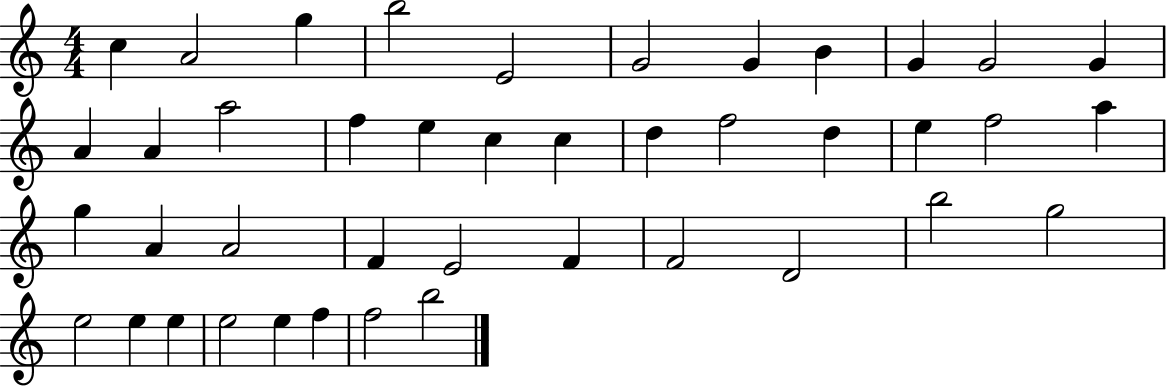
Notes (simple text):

C5/q A4/h G5/q B5/h E4/h G4/h G4/q B4/q G4/q G4/h G4/q A4/q A4/q A5/h F5/q E5/q C5/q C5/q D5/q F5/h D5/q E5/q F5/h A5/q G5/q A4/q A4/h F4/q E4/h F4/q F4/h D4/h B5/h G5/h E5/h E5/q E5/q E5/h E5/q F5/q F5/h B5/h